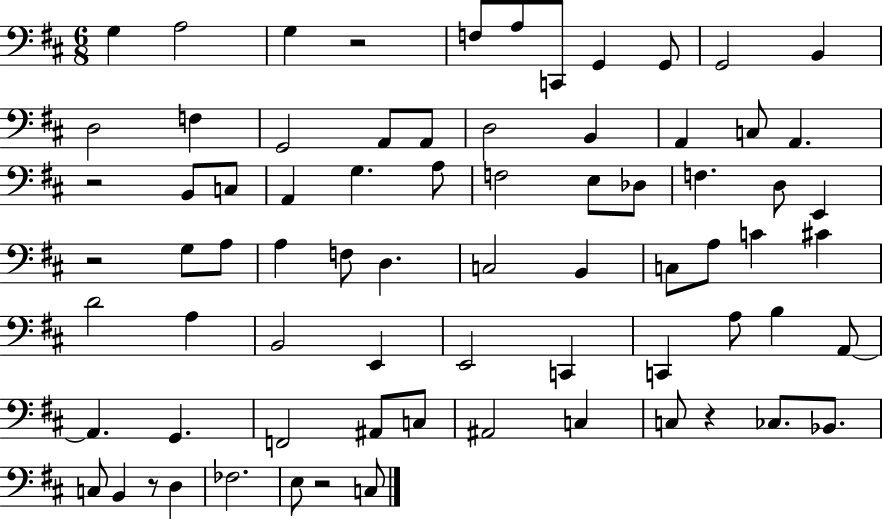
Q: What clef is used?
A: bass